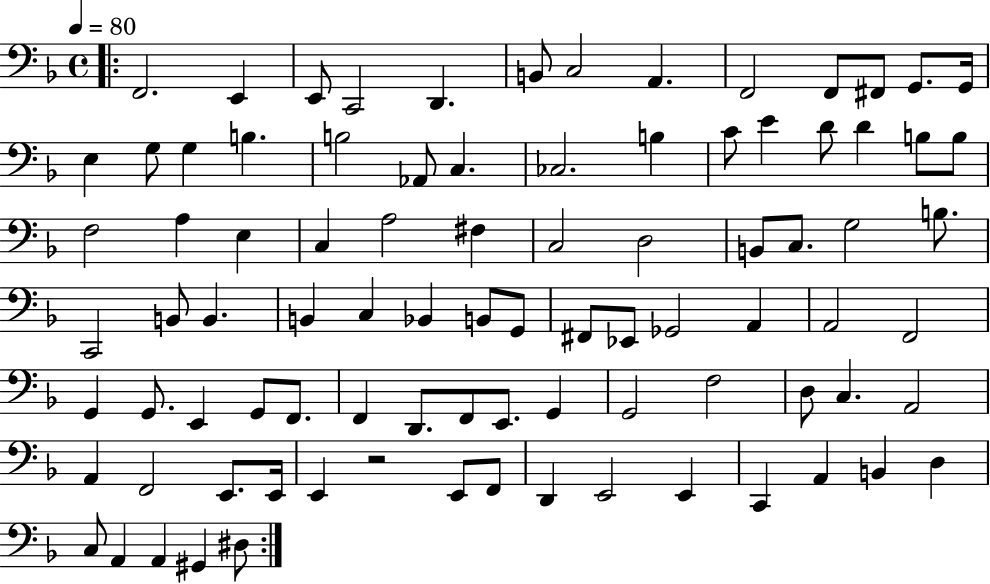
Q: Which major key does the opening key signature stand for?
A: F major